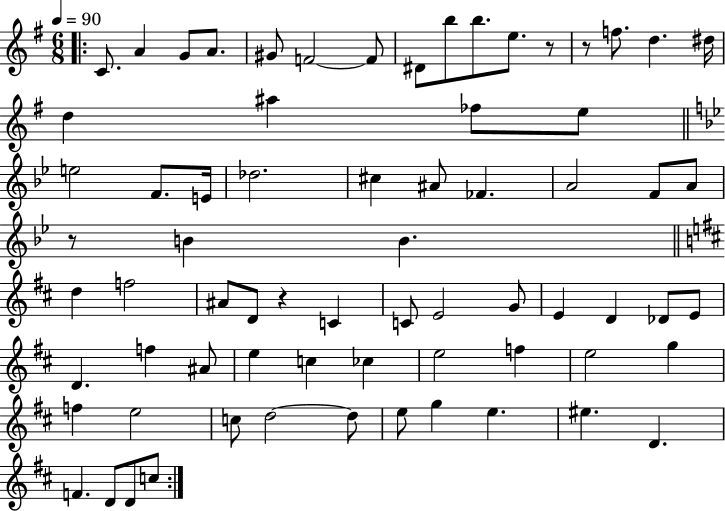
C4/e. A4/q G4/e A4/e. G#4/e F4/h F4/e D#4/e B5/e B5/e. E5/e. R/e R/e F5/e. D5/q. D#5/s D5/q A#5/q Fb5/e E5/e E5/h F4/e. E4/s Db5/h. C#5/q A#4/e Fb4/q. A4/h F4/e A4/e R/e B4/q B4/q. D5/q F5/h A#4/e D4/e R/q C4/q C4/e E4/h G4/e E4/q D4/q Db4/e E4/e D4/q. F5/q A#4/e E5/q C5/q Cb5/q E5/h F5/q E5/h G5/q F5/q E5/h C5/e D5/h D5/e E5/e G5/q E5/q. E#5/q. D4/q. F4/q. D4/e D4/e C5/e